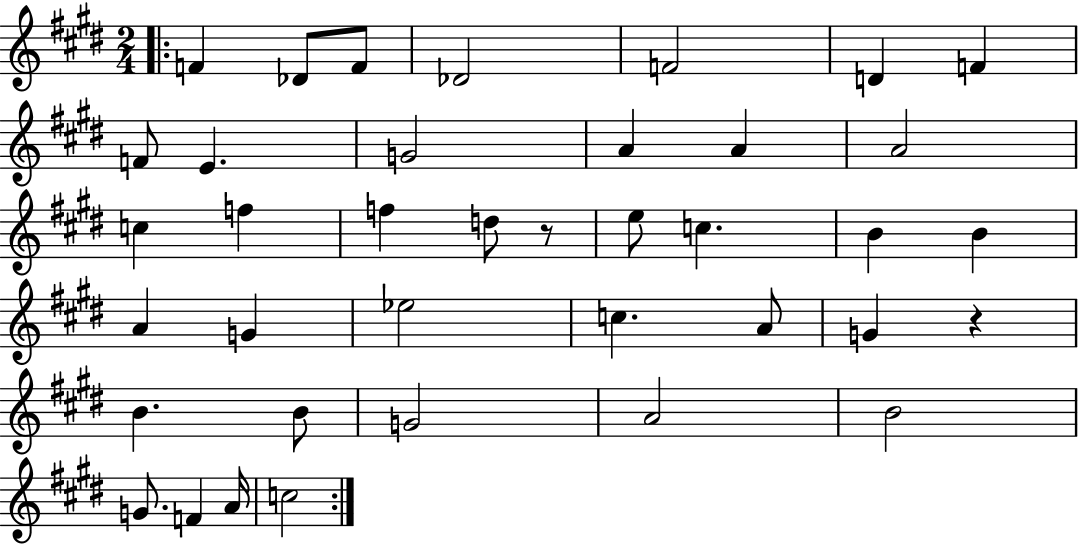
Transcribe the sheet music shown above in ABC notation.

X:1
T:
M:2/4
L:1/8
K:E
|: =F2 _D =F | _D4 | =F4 | =D2 =F2 |
=F E3 | =G4 | A2 A2 | A4 |
=c2 =f2 | =f2 =d z | e =c3 | B2 B2 |
A2 =G2 | _e4 | =c3 A | =G2 z2 |
B3 B | =G4 | A4 | B4 |
=G3/2 =F2 A/2 | =c4 :|